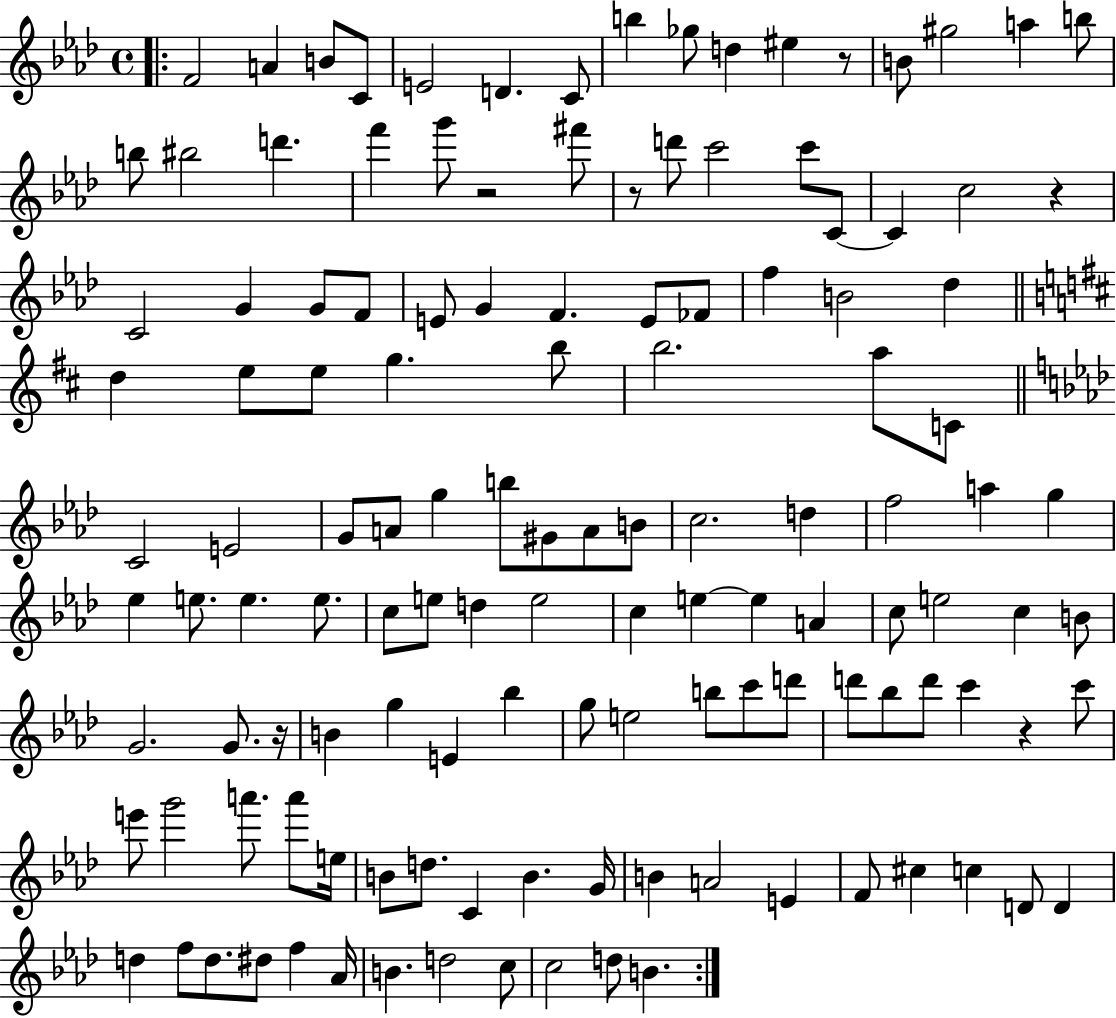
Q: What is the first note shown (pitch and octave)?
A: F4